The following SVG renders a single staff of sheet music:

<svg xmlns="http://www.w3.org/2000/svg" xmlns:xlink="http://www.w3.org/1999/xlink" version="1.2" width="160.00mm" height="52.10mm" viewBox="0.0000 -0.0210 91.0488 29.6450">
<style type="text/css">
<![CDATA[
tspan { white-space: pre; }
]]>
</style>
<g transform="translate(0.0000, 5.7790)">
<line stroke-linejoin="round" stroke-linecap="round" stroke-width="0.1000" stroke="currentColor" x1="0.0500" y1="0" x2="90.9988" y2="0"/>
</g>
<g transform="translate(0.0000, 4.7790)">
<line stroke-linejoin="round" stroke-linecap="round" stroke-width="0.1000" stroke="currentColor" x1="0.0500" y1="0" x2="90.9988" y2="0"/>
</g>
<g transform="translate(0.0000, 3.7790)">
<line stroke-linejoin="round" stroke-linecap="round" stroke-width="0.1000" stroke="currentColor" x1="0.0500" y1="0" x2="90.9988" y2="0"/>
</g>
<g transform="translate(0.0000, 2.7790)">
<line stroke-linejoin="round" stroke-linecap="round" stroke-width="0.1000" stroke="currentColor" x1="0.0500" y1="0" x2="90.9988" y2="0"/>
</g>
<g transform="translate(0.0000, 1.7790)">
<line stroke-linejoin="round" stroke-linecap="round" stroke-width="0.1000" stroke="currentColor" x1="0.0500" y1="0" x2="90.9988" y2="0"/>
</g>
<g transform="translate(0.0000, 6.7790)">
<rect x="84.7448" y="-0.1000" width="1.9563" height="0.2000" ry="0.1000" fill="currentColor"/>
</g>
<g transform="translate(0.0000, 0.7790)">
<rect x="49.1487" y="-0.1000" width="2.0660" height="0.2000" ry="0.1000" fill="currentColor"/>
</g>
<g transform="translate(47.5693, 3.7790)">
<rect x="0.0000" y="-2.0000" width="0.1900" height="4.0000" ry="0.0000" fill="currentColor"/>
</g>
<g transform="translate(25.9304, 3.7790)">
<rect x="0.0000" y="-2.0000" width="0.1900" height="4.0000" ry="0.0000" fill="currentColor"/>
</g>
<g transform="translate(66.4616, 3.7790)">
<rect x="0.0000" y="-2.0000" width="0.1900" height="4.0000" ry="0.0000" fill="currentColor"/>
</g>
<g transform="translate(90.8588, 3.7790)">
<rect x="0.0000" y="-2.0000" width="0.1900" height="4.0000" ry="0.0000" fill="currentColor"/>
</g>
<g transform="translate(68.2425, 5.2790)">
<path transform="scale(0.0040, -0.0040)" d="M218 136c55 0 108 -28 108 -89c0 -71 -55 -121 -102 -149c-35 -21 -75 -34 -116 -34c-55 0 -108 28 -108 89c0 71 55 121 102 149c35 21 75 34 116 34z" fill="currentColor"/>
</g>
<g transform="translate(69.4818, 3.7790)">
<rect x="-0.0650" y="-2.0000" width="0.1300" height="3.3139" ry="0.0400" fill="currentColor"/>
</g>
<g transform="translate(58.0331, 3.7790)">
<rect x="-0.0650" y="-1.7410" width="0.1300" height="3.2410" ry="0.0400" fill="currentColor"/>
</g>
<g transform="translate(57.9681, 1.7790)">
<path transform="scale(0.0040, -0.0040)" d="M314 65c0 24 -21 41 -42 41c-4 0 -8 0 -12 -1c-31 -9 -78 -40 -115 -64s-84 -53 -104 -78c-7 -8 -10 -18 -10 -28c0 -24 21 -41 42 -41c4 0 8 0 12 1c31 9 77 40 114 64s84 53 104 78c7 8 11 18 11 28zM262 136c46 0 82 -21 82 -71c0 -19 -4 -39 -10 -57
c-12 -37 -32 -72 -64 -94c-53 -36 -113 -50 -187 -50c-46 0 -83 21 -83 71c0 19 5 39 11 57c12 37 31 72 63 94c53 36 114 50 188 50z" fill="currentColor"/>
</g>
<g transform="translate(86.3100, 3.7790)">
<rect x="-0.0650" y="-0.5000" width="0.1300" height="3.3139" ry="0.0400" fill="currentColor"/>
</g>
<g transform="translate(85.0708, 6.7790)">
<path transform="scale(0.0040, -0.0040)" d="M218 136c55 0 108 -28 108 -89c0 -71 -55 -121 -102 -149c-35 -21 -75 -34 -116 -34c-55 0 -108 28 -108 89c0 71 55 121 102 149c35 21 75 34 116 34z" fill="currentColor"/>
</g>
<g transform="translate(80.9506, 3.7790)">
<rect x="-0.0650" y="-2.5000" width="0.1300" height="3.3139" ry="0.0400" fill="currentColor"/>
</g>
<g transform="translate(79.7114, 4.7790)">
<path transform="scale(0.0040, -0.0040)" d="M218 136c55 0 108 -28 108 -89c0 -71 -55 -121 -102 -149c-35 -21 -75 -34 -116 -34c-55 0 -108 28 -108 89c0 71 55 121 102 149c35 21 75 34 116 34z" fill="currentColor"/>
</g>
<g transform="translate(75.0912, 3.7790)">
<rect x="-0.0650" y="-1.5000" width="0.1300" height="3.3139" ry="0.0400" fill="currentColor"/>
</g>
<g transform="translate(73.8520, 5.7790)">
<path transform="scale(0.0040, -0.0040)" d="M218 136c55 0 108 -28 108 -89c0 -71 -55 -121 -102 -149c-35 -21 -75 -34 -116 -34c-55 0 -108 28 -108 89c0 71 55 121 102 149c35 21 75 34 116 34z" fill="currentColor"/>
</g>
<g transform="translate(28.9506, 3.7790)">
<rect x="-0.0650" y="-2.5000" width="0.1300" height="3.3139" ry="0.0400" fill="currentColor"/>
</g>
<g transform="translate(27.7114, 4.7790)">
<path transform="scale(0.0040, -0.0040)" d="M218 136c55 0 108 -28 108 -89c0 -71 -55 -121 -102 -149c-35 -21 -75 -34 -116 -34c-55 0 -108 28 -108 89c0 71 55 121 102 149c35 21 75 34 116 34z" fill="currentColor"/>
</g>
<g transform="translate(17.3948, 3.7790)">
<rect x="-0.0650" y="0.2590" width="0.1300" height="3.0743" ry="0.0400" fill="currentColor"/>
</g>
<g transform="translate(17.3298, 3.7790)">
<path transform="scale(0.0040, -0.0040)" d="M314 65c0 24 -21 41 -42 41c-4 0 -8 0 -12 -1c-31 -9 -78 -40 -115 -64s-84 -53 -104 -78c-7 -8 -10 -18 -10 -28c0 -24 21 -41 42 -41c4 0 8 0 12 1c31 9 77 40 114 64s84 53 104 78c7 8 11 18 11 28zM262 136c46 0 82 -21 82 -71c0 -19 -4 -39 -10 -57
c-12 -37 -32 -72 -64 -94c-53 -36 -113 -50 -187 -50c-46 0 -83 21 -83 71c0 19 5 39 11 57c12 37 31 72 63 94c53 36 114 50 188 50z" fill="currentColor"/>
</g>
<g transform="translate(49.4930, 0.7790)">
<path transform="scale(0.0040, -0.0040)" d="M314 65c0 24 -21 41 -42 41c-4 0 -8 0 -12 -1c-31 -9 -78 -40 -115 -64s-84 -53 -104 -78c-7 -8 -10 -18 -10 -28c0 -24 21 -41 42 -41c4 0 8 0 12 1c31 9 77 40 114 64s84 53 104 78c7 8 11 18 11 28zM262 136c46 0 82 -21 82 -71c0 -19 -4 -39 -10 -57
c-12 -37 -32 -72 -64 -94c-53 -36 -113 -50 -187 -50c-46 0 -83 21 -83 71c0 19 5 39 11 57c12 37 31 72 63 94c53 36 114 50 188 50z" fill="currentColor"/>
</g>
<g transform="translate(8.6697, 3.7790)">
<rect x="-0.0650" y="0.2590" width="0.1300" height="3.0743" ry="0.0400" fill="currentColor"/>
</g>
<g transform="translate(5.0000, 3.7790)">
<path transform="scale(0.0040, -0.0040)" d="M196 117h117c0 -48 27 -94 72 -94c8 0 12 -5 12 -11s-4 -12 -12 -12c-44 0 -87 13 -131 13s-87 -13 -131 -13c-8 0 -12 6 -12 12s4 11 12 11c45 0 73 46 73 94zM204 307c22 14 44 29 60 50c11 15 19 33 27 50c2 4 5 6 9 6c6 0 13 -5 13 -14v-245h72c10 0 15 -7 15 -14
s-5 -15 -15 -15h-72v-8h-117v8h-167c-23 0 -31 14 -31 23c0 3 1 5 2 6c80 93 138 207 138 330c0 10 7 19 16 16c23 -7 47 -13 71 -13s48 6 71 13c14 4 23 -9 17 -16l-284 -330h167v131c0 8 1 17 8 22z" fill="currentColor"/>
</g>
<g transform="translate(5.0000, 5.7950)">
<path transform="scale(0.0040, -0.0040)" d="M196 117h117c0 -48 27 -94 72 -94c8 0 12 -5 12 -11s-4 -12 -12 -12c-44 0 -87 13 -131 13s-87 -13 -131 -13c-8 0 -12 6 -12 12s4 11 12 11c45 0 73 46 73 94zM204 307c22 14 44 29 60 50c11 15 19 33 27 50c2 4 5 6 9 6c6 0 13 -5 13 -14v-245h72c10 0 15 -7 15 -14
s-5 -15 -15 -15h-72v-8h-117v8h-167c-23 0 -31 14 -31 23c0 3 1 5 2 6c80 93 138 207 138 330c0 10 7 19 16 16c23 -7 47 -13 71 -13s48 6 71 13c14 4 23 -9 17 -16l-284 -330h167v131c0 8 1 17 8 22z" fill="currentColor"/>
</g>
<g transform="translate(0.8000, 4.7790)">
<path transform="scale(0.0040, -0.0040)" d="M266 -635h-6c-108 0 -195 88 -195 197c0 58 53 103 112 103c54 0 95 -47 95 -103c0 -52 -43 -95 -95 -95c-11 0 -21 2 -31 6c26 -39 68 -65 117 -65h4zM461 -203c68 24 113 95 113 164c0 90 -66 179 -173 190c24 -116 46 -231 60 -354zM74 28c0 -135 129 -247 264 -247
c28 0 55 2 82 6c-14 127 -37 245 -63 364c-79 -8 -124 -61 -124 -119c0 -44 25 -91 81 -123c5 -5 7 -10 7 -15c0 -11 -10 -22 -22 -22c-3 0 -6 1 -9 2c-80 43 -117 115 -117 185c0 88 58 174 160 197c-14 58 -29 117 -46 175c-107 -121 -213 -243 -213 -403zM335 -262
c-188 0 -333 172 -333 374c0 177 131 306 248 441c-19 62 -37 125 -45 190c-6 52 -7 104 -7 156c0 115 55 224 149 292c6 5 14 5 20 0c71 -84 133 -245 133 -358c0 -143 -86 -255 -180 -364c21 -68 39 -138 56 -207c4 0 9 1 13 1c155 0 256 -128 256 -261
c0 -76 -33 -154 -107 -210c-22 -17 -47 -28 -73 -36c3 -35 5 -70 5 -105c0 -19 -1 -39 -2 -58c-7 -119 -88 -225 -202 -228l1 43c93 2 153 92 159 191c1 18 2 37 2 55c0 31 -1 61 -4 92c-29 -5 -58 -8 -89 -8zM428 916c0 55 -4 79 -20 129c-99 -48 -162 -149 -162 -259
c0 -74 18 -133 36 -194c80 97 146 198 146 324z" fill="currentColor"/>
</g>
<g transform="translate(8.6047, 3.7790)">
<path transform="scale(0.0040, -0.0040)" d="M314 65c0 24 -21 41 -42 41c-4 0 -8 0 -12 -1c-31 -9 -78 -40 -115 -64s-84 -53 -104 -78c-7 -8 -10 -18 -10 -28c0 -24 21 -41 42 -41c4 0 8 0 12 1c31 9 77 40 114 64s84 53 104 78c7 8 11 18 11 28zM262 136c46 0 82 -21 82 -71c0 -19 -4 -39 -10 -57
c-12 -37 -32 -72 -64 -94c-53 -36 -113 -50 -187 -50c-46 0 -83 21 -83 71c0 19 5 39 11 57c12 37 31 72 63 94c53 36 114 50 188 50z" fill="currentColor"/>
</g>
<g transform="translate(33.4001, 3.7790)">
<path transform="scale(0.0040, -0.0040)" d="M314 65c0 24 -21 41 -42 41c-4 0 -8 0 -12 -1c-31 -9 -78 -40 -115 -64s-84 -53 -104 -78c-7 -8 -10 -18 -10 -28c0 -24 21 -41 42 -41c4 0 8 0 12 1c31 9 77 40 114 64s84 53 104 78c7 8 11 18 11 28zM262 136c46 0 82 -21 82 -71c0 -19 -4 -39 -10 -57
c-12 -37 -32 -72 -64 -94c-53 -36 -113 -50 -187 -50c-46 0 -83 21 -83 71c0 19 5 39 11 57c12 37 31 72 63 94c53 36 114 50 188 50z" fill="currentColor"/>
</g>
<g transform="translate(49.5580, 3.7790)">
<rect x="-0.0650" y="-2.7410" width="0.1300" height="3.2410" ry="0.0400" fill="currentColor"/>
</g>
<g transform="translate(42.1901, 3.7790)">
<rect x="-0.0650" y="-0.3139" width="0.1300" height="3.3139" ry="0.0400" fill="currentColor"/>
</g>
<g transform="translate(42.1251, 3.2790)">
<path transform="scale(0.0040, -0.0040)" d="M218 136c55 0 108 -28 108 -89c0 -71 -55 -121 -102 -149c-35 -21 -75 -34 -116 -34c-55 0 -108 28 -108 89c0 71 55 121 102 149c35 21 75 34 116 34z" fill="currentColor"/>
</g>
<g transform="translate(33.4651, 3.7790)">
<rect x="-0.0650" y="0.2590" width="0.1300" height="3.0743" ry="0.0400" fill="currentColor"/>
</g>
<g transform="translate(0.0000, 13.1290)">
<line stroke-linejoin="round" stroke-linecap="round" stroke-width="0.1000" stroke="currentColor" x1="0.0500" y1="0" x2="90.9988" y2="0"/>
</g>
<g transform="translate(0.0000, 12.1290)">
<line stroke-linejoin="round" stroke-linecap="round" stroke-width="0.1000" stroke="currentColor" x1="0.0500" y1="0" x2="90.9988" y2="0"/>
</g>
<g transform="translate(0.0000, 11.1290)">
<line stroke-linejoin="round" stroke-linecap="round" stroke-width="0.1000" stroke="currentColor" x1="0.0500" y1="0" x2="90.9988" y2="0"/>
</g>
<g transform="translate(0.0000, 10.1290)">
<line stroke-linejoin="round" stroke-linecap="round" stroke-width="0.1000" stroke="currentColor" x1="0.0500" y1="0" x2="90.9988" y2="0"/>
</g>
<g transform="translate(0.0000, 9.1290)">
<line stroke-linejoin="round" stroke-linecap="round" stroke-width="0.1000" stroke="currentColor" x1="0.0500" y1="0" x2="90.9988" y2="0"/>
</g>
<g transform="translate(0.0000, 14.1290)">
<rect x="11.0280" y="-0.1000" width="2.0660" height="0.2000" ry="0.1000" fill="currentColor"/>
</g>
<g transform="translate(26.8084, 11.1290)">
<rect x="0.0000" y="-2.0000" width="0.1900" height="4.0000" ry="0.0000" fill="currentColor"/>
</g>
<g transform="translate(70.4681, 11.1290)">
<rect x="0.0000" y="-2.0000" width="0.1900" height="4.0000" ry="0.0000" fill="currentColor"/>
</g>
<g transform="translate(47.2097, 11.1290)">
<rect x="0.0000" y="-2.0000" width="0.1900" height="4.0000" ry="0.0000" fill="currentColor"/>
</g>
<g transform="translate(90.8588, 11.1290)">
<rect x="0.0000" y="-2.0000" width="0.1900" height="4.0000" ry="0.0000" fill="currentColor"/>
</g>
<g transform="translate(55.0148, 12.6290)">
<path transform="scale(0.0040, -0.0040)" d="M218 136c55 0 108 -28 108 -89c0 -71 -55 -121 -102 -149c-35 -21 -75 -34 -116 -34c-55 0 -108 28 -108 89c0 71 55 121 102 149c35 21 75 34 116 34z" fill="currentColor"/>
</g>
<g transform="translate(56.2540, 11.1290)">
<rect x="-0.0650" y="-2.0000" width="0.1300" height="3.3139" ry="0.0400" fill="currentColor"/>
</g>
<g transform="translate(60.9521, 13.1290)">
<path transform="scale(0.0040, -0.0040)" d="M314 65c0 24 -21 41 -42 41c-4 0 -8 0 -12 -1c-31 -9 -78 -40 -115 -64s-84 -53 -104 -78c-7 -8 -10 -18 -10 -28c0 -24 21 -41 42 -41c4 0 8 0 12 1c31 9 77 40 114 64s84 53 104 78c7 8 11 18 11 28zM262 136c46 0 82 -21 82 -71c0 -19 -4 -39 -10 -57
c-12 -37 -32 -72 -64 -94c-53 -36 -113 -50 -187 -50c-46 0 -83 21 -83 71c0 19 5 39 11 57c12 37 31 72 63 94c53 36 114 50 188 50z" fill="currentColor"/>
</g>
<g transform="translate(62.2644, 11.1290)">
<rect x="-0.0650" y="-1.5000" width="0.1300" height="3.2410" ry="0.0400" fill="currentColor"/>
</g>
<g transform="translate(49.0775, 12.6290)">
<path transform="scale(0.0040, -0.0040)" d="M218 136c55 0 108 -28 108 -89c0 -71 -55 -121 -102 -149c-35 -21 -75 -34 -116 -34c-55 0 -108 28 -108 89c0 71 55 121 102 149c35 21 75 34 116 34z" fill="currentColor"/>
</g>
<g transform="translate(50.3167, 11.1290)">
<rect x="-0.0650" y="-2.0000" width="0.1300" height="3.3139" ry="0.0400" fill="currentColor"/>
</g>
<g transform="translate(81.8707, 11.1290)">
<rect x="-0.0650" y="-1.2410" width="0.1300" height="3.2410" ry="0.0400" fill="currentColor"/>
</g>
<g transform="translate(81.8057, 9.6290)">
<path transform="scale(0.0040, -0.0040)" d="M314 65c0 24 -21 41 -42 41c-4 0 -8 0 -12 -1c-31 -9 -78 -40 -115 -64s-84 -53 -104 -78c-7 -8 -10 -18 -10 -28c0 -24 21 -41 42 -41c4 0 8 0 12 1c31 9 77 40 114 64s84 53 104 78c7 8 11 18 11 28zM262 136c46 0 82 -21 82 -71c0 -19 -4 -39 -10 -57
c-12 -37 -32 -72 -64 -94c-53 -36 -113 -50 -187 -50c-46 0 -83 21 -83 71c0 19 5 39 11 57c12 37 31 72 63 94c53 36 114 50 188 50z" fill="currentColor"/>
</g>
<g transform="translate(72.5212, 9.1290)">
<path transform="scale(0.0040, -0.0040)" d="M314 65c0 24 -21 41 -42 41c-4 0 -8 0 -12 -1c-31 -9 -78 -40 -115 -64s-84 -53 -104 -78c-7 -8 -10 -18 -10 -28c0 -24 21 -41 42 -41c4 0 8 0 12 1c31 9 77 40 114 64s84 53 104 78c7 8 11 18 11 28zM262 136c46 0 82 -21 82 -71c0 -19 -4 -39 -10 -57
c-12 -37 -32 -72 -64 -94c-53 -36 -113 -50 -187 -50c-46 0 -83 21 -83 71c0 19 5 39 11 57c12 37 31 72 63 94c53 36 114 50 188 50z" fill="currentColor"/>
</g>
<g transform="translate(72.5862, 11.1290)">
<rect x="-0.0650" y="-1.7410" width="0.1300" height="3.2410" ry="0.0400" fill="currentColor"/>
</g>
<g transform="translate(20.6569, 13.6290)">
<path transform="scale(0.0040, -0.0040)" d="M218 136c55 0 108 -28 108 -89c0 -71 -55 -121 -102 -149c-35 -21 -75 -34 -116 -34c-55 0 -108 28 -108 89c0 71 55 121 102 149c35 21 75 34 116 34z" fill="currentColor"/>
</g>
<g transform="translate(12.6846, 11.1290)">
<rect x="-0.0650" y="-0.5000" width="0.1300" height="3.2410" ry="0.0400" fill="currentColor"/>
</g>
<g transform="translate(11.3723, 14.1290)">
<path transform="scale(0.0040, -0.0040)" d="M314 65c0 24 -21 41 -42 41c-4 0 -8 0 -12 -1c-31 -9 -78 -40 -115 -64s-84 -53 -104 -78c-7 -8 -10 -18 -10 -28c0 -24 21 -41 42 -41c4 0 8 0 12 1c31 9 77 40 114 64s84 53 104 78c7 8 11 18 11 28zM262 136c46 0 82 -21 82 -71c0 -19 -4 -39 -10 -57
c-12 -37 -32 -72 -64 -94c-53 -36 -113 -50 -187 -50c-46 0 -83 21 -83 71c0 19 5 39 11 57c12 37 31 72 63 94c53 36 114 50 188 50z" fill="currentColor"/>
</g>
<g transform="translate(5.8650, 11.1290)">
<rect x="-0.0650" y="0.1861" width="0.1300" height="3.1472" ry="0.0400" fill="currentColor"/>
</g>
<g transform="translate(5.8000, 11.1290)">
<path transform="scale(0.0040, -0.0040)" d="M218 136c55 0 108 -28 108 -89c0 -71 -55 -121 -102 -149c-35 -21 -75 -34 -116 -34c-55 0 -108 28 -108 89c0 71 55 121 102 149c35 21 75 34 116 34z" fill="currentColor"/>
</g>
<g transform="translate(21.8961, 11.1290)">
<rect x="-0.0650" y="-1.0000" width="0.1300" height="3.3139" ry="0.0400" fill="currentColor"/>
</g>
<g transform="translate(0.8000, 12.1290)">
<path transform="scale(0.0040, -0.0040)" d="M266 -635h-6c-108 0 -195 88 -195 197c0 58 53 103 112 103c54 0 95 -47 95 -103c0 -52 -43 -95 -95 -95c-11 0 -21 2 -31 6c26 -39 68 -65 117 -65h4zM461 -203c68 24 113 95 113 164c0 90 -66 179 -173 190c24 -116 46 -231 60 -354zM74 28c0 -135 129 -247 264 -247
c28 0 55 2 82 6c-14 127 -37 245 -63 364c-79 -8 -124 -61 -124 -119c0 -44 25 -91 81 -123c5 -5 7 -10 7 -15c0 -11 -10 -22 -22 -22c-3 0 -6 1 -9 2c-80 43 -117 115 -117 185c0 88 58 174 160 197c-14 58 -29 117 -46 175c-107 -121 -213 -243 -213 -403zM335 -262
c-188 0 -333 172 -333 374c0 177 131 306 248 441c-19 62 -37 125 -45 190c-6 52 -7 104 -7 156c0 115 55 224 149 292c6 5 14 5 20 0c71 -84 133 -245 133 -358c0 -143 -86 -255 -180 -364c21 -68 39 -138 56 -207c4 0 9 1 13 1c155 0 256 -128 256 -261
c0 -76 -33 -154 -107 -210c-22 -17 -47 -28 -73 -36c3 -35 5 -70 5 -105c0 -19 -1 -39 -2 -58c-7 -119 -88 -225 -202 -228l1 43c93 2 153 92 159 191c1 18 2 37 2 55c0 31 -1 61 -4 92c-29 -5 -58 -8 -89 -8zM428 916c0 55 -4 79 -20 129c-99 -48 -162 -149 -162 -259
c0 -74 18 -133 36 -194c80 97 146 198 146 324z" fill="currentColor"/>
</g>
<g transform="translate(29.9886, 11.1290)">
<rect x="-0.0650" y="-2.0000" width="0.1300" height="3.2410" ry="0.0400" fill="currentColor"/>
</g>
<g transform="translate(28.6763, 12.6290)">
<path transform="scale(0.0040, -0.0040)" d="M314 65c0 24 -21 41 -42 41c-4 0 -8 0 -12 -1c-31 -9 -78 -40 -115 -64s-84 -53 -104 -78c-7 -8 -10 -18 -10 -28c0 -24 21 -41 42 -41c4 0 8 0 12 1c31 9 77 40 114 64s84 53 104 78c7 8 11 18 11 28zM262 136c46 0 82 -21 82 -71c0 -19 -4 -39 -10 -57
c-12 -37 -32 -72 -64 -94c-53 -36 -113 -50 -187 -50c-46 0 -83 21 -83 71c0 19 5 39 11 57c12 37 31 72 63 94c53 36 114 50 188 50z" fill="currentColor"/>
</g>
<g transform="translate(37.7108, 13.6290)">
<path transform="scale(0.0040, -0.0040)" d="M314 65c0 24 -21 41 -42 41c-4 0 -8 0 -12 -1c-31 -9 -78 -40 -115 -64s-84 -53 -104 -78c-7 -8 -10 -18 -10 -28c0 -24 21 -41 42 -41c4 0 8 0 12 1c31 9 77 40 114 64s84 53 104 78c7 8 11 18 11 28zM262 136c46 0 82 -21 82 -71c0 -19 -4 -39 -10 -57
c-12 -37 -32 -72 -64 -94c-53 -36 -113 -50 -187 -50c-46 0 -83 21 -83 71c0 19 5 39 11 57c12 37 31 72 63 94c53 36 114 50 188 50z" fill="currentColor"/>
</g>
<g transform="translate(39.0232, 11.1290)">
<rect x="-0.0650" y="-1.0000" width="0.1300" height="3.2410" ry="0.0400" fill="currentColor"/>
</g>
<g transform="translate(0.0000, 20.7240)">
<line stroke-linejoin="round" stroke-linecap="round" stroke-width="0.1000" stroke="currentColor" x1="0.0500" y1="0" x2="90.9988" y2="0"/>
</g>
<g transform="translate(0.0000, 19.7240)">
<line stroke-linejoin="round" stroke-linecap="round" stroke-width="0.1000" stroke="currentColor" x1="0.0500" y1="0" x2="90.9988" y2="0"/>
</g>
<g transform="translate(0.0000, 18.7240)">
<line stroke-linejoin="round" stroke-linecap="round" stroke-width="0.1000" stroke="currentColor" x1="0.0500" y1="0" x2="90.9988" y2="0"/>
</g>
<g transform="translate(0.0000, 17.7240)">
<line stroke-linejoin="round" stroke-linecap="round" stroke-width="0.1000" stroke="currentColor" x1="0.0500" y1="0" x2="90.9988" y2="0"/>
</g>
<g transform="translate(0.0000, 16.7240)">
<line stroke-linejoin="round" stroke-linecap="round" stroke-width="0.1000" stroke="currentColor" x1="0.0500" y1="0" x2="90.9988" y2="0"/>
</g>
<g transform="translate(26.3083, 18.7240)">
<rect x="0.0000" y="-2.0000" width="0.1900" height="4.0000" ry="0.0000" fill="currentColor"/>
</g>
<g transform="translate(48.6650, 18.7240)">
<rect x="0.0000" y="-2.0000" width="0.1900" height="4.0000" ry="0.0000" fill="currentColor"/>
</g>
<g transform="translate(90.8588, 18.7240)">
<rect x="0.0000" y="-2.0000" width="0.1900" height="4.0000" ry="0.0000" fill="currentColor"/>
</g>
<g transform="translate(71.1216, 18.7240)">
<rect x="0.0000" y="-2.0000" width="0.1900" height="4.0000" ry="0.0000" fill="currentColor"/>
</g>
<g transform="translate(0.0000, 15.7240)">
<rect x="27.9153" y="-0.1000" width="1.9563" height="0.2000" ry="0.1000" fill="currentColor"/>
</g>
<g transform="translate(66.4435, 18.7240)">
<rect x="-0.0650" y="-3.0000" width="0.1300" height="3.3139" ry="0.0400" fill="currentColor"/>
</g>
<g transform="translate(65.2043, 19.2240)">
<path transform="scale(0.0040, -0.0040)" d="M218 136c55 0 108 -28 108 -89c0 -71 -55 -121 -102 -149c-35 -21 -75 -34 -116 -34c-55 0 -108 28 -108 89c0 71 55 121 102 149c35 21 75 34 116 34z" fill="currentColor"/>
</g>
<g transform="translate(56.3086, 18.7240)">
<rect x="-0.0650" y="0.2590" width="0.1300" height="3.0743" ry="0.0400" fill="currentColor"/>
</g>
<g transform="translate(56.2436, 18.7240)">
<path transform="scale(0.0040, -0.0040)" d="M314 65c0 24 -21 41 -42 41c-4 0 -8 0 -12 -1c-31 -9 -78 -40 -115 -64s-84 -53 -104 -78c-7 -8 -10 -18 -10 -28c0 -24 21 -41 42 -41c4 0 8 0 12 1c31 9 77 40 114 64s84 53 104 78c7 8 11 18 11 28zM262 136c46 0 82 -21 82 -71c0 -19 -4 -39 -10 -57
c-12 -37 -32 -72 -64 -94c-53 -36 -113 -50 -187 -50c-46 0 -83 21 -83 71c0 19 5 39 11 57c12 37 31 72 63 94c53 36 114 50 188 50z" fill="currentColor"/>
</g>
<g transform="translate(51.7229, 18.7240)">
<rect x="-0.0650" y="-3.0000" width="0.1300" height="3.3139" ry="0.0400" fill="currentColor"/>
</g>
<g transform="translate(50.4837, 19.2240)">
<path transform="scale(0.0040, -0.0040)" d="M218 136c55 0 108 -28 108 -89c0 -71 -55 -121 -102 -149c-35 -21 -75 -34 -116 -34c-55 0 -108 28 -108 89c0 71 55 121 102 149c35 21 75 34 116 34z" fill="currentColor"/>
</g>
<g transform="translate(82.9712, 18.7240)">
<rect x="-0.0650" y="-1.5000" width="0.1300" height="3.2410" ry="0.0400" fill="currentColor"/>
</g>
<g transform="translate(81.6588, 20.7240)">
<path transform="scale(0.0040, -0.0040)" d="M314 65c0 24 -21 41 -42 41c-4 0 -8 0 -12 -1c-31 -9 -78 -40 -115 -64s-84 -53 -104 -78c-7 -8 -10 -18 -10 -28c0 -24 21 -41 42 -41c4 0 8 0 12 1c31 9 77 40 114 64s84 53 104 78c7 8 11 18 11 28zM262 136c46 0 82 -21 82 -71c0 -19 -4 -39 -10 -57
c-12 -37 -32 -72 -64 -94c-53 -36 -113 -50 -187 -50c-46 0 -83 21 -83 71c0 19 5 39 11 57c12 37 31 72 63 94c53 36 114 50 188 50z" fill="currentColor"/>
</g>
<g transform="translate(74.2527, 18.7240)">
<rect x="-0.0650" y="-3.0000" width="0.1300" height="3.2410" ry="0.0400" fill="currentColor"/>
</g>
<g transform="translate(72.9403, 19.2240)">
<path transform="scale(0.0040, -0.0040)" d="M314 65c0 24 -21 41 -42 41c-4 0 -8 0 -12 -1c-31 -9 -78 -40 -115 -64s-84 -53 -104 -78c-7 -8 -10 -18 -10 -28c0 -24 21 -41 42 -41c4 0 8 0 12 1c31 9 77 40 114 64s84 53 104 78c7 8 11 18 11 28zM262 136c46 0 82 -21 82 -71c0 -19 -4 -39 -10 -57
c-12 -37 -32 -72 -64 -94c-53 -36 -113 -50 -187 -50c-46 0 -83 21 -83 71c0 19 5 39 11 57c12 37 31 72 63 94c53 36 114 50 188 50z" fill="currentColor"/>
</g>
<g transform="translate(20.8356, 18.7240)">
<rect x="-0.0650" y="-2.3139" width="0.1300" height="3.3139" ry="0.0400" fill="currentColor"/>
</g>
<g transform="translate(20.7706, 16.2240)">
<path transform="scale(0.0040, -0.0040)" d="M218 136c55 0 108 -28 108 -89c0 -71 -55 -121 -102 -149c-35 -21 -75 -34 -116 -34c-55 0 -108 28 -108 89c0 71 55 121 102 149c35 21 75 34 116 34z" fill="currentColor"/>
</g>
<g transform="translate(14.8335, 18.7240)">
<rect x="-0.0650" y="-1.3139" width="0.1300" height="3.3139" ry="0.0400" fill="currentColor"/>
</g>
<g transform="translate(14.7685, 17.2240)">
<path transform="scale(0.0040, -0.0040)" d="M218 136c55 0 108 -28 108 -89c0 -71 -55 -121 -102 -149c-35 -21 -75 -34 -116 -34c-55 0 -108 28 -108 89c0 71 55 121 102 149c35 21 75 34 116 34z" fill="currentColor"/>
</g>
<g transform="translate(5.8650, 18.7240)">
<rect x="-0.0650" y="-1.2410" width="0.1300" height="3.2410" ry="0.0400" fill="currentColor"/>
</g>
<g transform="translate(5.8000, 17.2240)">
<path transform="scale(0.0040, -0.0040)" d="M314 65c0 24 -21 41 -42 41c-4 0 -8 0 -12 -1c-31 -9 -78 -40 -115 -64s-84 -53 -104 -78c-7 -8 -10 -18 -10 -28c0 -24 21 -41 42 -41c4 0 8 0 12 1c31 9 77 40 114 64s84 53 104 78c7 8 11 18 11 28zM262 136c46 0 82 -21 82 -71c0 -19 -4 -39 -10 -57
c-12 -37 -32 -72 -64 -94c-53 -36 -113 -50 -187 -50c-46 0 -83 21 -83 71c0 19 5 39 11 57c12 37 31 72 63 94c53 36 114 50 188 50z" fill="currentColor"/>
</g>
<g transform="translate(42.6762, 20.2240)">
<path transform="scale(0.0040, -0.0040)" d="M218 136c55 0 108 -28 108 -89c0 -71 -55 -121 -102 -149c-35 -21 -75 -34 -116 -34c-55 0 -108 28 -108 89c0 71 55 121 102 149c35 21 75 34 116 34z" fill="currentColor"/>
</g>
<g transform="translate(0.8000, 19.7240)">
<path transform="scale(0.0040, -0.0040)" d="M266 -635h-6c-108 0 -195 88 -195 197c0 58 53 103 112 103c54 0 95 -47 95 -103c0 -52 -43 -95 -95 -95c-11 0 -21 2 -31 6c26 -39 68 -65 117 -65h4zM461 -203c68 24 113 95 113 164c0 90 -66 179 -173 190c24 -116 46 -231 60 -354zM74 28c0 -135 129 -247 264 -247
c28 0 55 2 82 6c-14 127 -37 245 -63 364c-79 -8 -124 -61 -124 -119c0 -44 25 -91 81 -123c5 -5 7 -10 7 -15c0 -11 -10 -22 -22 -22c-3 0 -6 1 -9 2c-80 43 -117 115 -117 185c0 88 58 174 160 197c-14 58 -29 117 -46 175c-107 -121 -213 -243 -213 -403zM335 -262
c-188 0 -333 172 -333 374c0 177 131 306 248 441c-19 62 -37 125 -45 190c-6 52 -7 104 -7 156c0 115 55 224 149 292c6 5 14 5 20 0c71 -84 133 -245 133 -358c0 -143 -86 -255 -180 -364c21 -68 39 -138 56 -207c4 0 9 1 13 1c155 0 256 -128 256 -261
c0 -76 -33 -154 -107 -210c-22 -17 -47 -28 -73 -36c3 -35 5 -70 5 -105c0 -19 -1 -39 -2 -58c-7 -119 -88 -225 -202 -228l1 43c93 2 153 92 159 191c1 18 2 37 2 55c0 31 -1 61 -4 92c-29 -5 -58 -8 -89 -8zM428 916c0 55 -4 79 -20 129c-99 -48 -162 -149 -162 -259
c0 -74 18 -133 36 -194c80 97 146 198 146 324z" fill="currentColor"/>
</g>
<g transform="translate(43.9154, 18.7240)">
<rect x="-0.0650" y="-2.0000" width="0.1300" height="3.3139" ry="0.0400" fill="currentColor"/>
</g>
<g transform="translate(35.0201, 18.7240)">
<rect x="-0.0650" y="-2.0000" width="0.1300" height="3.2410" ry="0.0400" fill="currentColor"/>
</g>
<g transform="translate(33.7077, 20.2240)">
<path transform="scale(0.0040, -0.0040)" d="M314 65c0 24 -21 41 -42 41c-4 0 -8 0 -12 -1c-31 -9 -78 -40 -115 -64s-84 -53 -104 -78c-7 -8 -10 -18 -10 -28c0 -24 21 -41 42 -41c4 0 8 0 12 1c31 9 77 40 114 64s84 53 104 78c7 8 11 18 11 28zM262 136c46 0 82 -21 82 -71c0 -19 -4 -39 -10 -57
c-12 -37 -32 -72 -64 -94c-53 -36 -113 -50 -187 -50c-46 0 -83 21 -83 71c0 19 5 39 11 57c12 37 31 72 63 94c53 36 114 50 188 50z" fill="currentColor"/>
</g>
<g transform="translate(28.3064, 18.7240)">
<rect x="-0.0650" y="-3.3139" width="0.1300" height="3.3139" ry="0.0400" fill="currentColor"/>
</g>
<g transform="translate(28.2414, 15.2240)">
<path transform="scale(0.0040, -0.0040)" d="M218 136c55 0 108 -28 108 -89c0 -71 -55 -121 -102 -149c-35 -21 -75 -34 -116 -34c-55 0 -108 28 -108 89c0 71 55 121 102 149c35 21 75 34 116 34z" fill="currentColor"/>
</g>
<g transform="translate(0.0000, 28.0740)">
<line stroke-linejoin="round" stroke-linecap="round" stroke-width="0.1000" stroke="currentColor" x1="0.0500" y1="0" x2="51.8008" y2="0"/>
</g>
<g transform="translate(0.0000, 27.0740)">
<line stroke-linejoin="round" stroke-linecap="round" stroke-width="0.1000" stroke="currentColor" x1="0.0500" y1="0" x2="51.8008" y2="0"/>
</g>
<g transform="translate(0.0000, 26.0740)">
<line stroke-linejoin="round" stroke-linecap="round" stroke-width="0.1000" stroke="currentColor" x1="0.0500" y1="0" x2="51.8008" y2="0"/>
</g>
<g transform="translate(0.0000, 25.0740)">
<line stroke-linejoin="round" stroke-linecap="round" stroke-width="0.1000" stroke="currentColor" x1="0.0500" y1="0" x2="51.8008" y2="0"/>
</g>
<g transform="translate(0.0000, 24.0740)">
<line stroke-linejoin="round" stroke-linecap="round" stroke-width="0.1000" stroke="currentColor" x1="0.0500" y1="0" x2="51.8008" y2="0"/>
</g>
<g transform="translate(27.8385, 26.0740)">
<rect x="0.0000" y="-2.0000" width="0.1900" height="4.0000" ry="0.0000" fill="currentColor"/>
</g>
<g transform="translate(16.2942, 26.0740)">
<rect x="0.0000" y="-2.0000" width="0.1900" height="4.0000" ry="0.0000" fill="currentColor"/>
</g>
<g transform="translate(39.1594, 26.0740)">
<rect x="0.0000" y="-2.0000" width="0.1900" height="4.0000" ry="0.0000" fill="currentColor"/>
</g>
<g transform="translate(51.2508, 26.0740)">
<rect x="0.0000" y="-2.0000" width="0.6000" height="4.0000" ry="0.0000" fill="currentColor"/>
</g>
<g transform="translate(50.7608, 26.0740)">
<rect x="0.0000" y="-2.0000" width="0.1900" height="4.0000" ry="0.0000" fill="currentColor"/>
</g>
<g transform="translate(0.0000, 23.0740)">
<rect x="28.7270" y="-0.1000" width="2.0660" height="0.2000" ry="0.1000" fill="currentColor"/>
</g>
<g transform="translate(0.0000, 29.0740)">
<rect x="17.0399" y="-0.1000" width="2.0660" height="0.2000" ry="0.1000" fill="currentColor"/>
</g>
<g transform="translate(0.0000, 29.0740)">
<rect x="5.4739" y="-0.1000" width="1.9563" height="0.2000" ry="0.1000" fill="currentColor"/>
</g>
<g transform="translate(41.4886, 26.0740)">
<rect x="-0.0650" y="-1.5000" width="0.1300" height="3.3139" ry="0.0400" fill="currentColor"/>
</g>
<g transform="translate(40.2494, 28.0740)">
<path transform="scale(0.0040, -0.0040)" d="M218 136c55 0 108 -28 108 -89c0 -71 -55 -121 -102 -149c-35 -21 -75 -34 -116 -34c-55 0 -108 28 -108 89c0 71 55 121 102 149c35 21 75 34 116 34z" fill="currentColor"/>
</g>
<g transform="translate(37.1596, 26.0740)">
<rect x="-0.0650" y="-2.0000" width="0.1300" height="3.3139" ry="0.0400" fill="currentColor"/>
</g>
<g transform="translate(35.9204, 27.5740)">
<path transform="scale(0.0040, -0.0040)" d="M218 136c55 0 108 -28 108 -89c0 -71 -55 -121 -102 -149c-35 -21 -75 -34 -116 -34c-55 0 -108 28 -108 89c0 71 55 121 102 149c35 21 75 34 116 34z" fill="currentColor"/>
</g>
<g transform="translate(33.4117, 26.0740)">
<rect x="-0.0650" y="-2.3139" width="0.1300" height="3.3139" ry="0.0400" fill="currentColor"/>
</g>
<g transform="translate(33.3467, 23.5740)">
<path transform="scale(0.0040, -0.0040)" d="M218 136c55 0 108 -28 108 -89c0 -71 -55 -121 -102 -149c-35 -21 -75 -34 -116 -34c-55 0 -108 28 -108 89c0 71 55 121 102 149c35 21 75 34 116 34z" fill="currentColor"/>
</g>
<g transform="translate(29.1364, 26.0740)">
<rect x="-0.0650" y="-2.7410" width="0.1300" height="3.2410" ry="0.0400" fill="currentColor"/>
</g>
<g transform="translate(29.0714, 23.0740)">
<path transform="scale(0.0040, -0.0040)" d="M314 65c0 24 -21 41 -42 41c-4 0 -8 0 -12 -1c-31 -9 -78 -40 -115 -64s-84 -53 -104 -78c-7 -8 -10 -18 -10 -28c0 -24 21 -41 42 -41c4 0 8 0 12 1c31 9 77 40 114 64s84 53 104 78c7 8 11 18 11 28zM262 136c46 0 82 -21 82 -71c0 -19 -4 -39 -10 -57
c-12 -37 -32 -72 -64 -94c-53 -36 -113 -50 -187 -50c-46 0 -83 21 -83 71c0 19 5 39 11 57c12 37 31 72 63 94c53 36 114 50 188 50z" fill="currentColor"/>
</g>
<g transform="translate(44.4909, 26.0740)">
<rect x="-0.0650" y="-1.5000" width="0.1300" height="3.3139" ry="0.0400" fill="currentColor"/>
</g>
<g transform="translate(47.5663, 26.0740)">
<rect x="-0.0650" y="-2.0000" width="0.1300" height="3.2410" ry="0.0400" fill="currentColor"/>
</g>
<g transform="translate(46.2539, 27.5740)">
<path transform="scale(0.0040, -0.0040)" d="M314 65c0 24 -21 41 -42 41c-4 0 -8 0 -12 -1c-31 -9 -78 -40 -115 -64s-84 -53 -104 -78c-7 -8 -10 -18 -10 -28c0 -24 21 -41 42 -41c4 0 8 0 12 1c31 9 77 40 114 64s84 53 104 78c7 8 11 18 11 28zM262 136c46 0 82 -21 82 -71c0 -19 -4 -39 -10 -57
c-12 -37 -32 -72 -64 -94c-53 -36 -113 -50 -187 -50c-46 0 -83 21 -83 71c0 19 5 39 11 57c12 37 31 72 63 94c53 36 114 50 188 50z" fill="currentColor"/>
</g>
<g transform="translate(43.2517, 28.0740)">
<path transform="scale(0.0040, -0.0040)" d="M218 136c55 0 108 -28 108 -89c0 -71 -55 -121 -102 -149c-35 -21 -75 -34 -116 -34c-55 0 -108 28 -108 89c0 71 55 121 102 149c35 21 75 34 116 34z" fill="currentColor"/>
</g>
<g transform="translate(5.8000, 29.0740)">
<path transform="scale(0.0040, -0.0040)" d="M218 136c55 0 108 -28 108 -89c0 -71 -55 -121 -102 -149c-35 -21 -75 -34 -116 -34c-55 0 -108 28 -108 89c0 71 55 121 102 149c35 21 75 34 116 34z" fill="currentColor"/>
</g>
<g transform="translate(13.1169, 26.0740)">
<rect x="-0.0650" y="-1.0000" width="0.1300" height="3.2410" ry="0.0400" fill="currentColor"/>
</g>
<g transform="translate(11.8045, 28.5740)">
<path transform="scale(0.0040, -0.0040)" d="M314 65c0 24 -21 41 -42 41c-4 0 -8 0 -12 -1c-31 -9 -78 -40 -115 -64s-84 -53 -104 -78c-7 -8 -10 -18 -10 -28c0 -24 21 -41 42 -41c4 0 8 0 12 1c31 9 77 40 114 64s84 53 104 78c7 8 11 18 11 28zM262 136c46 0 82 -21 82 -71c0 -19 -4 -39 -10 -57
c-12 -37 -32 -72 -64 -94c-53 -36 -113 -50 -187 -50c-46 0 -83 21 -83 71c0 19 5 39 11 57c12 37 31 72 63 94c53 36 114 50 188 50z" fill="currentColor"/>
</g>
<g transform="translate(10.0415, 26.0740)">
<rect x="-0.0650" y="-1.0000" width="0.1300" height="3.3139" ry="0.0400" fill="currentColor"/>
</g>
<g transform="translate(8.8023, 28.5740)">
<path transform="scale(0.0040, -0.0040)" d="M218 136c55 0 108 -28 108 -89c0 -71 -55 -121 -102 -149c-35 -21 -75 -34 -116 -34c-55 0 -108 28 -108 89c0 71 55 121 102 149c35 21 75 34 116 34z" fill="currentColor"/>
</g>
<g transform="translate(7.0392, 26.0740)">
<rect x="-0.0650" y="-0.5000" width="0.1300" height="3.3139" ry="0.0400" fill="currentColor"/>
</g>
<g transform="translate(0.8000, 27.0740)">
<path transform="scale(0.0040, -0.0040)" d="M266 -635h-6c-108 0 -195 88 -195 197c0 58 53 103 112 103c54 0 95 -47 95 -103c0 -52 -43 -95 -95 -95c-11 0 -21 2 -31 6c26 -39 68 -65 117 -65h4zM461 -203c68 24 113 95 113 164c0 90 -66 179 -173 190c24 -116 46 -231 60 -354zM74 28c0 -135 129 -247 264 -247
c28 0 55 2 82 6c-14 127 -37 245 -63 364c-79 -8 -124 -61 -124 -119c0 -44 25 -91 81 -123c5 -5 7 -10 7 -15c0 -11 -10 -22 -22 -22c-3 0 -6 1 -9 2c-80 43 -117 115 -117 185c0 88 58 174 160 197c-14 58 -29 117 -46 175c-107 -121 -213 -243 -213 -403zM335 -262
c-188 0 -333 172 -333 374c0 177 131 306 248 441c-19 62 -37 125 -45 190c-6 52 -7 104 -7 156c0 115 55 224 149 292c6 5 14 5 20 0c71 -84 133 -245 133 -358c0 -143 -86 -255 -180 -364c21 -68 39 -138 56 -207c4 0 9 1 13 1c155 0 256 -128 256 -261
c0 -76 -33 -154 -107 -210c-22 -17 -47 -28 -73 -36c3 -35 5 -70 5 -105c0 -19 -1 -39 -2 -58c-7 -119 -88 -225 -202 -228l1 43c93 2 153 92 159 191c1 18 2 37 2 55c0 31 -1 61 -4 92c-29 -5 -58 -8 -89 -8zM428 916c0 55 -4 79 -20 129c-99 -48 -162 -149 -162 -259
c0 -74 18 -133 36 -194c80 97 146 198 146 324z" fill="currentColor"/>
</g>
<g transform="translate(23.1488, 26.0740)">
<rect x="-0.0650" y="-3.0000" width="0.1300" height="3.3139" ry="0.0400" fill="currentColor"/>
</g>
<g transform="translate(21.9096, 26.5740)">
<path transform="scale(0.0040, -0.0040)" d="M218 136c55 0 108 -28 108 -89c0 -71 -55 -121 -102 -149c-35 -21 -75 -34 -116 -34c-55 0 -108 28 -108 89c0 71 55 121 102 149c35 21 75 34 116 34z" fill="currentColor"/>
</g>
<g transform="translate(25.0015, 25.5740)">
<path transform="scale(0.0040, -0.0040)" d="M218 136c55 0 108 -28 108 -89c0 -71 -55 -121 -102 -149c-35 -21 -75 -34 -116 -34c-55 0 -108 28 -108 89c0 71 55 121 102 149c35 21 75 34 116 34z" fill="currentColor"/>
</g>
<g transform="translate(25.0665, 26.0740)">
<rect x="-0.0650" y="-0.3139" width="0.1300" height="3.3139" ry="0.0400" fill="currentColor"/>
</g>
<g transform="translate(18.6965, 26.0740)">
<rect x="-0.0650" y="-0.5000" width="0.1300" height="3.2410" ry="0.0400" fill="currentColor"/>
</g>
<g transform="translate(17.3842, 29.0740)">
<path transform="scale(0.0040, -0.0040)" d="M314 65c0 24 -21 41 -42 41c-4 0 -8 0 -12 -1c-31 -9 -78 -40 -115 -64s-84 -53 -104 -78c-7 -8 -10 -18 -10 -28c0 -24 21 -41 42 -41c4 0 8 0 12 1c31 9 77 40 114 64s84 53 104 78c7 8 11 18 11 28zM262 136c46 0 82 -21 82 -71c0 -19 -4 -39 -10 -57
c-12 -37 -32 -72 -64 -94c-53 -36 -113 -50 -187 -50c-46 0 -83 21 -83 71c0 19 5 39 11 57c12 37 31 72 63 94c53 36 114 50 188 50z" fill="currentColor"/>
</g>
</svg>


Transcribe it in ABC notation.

X:1
T:
M:4/4
L:1/8
K:C
B4 B4 | G2 B4 c2 | a4 f4 | F2 E2 G2 C2 |
B2 C4 D2 | F4 D4 | F2 F2 E4 | f4 e4 |
e4 e2 g2 | b2 F4 F2 | A2 B4 A2 | A4 E4 |
C2 D2 D4 | C4 A2 c2 | a4 g2 F2 | E2 E2 F4 |]